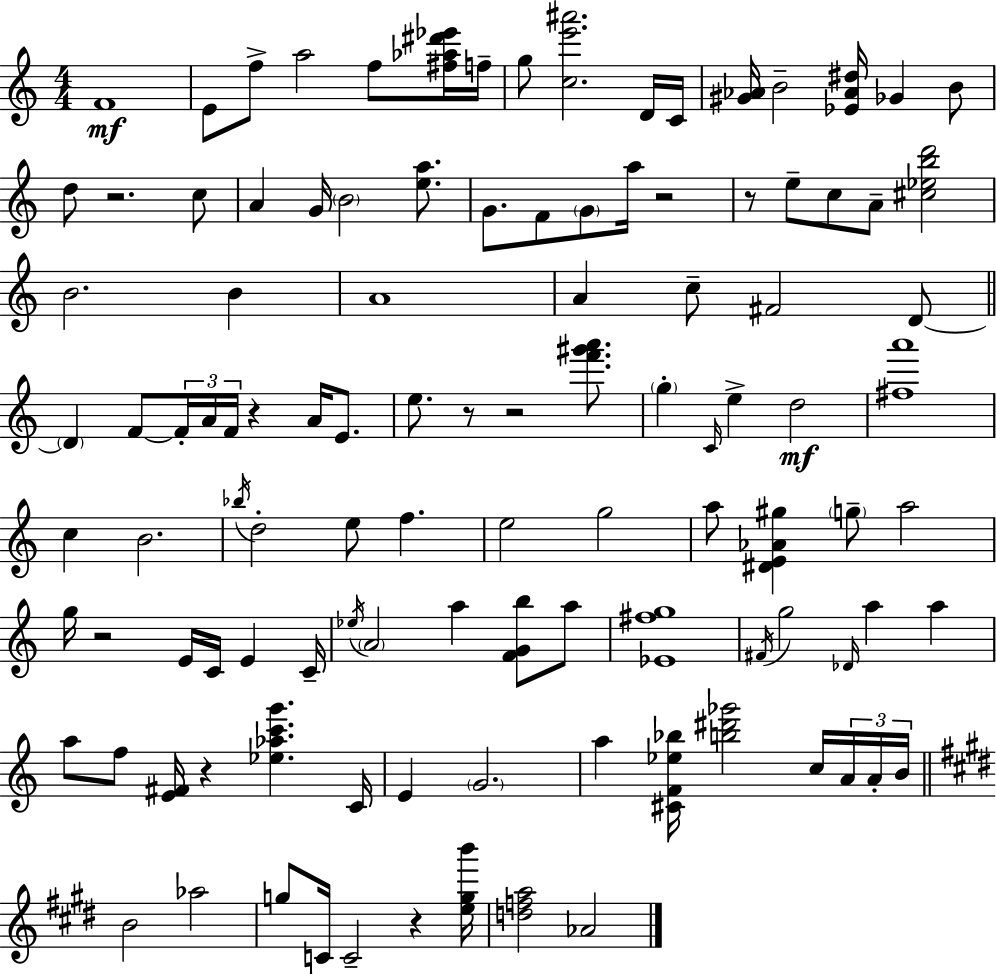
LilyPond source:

{
  \clef treble
  \numericTimeSignature
  \time 4/4
  \key a \minor
  f'1\mf | e'8 f''8-> a''2 f''8 <fis'' aes'' dis''' ees'''>16 f''16-- | g''8 <c'' e''' ais'''>2. d'16 c'16 | <gis' aes'>16 b'2-- <ees' aes' dis''>16 ges'4 b'8 | \break d''8 r2. c''8 | a'4 g'16 \parenthesize b'2 <e'' a''>8. | g'8. f'8 \parenthesize g'8 a''16 r2 | r8 e''8-- c''8 a'8-- <cis'' ees'' b'' d'''>2 | \break b'2. b'4 | a'1 | a'4 c''8-- fis'2 d'8~ | \bar "||" \break \key c \major \parenthesize d'4 f'8~ \tuplet 3/2 { f'16-. a'16 f'16 } r4 a'16 e'8. | e''8. r8 r2 <f''' gis''' a'''>8. | \parenthesize g''4-. \grace { c'16 } e''4-> d''2\mf | <fis'' a'''>1 | \break c''4 b'2. | \acciaccatura { bes''16 } d''2-. e''8 f''4. | e''2 g''2 | a''8 <dis' e' aes' gis''>4 \parenthesize g''8-- a''2 | \break g''16 r2 e'16 c'16 e'4 c'16-- | \acciaccatura { ees''16 } \parenthesize a'2 a''4 <f' g' b''>8 a''8 | <ees' fis'' g''>1 | \acciaccatura { fis'16 } g''2 \grace { des'16 } a''4 a''4 | \break a''8 f''8 <e' fis'>16 r4 <ees'' aes'' c''' g'''>4. c'16 | e'4 \parenthesize g'2. | a''4 <cis' f' ees'' bes''>16 <b'' dis''' ges'''>2 c''16 \tuplet 3/2 { a'16 a'16-. b'16 } | \bar "||" \break \key e \major b'2 aes''2 | g''8 c'16 c'2-- r4 <e'' g'' b'''>16 | <d'' f'' a''>2 aes'2 | \bar "|."
}